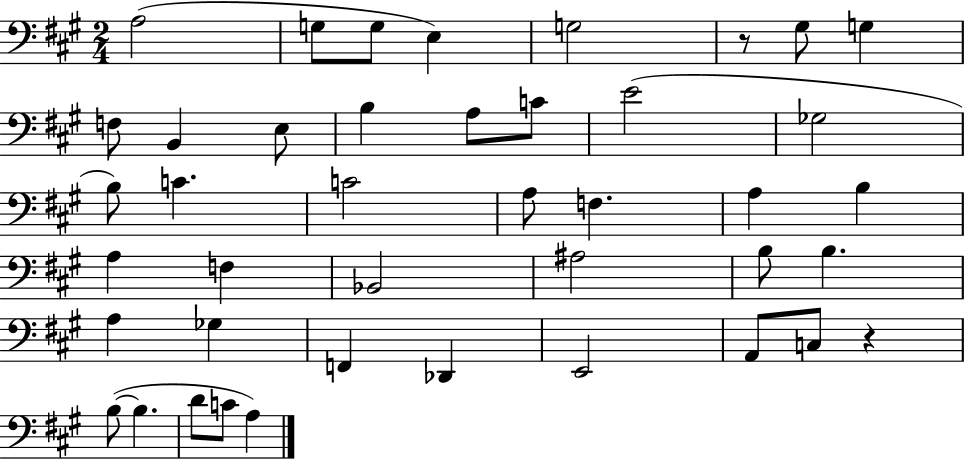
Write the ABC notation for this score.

X:1
T:
M:2/4
L:1/8
K:A clef=bass
(A,4 | =G, =G, E,2) | =G,4 | z G, =G,2 |
=F, B,,2 E, | B,2 A, =C | (E4 | _G,4 |
B,) =C3 | =C4 | A, =F,3 | A,2 B,2 |
A,2 =F,2 | _B,,4 | ^A,4 | B, B,3 |
A,2 _G,2 | =F,,2 _D,,2 | E,,4 | A,, =C, z2 |
(B,- B,3 | D =C A,2) |]